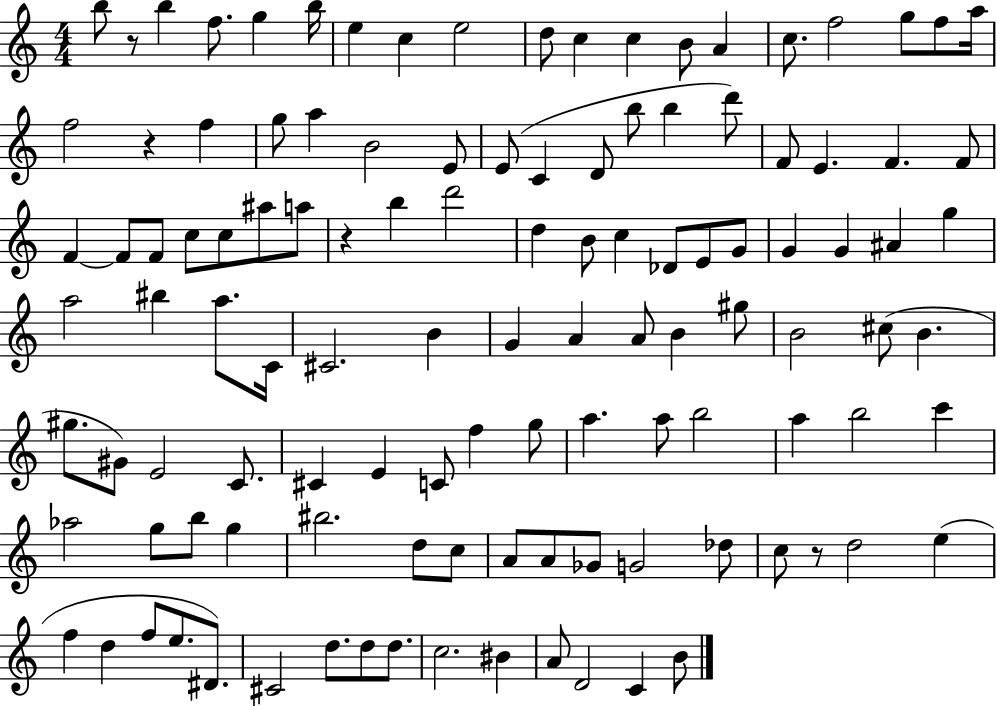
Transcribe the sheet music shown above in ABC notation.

X:1
T:
M:4/4
L:1/8
K:C
b z b2 f3/2 g2 b/2 | e2 c2 e4 | d c2 c2 B A2 | c3/2 f4 g f a/2 |
f4 z2 f2 | g a2 B4 E | (E C2 D b b2 d') | F E3 F3 F |
F2- F F c c ^a =a | z2 b2 d'4 | d2 B c2 _D E G | G2 G2 ^A2 g2 |
a4 ^b2 a3/2 C/2 | ^C6 B2 | G2 A2 A B2 ^g | B4 (^c B3 |
^g3/2 ^G) E4 C3/2 | ^C2 E2 =C f2 g | a3 a b4 | a2 b4 c'2 |
_a4 g b g2 | ^b6 d c | A A _G =G4 _d | c z d4 (e2 |
f2 d2 f e3/2 ^D3/2) | ^C4 d3/2 d d3/2 | c6 ^B2 | A D4 C2 B |]